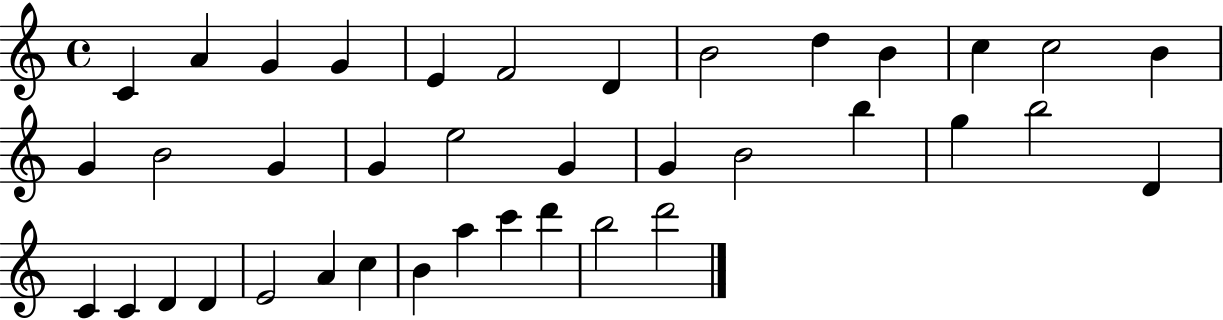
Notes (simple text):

C4/q A4/q G4/q G4/q E4/q F4/h D4/q B4/h D5/q B4/q C5/q C5/h B4/q G4/q B4/h G4/q G4/q E5/h G4/q G4/q B4/h B5/q G5/q B5/h D4/q C4/q C4/q D4/q D4/q E4/h A4/q C5/q B4/q A5/q C6/q D6/q B5/h D6/h